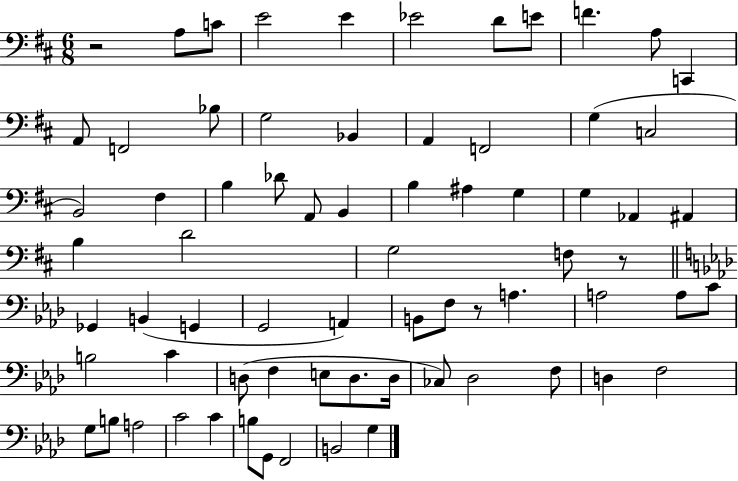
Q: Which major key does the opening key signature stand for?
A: D major